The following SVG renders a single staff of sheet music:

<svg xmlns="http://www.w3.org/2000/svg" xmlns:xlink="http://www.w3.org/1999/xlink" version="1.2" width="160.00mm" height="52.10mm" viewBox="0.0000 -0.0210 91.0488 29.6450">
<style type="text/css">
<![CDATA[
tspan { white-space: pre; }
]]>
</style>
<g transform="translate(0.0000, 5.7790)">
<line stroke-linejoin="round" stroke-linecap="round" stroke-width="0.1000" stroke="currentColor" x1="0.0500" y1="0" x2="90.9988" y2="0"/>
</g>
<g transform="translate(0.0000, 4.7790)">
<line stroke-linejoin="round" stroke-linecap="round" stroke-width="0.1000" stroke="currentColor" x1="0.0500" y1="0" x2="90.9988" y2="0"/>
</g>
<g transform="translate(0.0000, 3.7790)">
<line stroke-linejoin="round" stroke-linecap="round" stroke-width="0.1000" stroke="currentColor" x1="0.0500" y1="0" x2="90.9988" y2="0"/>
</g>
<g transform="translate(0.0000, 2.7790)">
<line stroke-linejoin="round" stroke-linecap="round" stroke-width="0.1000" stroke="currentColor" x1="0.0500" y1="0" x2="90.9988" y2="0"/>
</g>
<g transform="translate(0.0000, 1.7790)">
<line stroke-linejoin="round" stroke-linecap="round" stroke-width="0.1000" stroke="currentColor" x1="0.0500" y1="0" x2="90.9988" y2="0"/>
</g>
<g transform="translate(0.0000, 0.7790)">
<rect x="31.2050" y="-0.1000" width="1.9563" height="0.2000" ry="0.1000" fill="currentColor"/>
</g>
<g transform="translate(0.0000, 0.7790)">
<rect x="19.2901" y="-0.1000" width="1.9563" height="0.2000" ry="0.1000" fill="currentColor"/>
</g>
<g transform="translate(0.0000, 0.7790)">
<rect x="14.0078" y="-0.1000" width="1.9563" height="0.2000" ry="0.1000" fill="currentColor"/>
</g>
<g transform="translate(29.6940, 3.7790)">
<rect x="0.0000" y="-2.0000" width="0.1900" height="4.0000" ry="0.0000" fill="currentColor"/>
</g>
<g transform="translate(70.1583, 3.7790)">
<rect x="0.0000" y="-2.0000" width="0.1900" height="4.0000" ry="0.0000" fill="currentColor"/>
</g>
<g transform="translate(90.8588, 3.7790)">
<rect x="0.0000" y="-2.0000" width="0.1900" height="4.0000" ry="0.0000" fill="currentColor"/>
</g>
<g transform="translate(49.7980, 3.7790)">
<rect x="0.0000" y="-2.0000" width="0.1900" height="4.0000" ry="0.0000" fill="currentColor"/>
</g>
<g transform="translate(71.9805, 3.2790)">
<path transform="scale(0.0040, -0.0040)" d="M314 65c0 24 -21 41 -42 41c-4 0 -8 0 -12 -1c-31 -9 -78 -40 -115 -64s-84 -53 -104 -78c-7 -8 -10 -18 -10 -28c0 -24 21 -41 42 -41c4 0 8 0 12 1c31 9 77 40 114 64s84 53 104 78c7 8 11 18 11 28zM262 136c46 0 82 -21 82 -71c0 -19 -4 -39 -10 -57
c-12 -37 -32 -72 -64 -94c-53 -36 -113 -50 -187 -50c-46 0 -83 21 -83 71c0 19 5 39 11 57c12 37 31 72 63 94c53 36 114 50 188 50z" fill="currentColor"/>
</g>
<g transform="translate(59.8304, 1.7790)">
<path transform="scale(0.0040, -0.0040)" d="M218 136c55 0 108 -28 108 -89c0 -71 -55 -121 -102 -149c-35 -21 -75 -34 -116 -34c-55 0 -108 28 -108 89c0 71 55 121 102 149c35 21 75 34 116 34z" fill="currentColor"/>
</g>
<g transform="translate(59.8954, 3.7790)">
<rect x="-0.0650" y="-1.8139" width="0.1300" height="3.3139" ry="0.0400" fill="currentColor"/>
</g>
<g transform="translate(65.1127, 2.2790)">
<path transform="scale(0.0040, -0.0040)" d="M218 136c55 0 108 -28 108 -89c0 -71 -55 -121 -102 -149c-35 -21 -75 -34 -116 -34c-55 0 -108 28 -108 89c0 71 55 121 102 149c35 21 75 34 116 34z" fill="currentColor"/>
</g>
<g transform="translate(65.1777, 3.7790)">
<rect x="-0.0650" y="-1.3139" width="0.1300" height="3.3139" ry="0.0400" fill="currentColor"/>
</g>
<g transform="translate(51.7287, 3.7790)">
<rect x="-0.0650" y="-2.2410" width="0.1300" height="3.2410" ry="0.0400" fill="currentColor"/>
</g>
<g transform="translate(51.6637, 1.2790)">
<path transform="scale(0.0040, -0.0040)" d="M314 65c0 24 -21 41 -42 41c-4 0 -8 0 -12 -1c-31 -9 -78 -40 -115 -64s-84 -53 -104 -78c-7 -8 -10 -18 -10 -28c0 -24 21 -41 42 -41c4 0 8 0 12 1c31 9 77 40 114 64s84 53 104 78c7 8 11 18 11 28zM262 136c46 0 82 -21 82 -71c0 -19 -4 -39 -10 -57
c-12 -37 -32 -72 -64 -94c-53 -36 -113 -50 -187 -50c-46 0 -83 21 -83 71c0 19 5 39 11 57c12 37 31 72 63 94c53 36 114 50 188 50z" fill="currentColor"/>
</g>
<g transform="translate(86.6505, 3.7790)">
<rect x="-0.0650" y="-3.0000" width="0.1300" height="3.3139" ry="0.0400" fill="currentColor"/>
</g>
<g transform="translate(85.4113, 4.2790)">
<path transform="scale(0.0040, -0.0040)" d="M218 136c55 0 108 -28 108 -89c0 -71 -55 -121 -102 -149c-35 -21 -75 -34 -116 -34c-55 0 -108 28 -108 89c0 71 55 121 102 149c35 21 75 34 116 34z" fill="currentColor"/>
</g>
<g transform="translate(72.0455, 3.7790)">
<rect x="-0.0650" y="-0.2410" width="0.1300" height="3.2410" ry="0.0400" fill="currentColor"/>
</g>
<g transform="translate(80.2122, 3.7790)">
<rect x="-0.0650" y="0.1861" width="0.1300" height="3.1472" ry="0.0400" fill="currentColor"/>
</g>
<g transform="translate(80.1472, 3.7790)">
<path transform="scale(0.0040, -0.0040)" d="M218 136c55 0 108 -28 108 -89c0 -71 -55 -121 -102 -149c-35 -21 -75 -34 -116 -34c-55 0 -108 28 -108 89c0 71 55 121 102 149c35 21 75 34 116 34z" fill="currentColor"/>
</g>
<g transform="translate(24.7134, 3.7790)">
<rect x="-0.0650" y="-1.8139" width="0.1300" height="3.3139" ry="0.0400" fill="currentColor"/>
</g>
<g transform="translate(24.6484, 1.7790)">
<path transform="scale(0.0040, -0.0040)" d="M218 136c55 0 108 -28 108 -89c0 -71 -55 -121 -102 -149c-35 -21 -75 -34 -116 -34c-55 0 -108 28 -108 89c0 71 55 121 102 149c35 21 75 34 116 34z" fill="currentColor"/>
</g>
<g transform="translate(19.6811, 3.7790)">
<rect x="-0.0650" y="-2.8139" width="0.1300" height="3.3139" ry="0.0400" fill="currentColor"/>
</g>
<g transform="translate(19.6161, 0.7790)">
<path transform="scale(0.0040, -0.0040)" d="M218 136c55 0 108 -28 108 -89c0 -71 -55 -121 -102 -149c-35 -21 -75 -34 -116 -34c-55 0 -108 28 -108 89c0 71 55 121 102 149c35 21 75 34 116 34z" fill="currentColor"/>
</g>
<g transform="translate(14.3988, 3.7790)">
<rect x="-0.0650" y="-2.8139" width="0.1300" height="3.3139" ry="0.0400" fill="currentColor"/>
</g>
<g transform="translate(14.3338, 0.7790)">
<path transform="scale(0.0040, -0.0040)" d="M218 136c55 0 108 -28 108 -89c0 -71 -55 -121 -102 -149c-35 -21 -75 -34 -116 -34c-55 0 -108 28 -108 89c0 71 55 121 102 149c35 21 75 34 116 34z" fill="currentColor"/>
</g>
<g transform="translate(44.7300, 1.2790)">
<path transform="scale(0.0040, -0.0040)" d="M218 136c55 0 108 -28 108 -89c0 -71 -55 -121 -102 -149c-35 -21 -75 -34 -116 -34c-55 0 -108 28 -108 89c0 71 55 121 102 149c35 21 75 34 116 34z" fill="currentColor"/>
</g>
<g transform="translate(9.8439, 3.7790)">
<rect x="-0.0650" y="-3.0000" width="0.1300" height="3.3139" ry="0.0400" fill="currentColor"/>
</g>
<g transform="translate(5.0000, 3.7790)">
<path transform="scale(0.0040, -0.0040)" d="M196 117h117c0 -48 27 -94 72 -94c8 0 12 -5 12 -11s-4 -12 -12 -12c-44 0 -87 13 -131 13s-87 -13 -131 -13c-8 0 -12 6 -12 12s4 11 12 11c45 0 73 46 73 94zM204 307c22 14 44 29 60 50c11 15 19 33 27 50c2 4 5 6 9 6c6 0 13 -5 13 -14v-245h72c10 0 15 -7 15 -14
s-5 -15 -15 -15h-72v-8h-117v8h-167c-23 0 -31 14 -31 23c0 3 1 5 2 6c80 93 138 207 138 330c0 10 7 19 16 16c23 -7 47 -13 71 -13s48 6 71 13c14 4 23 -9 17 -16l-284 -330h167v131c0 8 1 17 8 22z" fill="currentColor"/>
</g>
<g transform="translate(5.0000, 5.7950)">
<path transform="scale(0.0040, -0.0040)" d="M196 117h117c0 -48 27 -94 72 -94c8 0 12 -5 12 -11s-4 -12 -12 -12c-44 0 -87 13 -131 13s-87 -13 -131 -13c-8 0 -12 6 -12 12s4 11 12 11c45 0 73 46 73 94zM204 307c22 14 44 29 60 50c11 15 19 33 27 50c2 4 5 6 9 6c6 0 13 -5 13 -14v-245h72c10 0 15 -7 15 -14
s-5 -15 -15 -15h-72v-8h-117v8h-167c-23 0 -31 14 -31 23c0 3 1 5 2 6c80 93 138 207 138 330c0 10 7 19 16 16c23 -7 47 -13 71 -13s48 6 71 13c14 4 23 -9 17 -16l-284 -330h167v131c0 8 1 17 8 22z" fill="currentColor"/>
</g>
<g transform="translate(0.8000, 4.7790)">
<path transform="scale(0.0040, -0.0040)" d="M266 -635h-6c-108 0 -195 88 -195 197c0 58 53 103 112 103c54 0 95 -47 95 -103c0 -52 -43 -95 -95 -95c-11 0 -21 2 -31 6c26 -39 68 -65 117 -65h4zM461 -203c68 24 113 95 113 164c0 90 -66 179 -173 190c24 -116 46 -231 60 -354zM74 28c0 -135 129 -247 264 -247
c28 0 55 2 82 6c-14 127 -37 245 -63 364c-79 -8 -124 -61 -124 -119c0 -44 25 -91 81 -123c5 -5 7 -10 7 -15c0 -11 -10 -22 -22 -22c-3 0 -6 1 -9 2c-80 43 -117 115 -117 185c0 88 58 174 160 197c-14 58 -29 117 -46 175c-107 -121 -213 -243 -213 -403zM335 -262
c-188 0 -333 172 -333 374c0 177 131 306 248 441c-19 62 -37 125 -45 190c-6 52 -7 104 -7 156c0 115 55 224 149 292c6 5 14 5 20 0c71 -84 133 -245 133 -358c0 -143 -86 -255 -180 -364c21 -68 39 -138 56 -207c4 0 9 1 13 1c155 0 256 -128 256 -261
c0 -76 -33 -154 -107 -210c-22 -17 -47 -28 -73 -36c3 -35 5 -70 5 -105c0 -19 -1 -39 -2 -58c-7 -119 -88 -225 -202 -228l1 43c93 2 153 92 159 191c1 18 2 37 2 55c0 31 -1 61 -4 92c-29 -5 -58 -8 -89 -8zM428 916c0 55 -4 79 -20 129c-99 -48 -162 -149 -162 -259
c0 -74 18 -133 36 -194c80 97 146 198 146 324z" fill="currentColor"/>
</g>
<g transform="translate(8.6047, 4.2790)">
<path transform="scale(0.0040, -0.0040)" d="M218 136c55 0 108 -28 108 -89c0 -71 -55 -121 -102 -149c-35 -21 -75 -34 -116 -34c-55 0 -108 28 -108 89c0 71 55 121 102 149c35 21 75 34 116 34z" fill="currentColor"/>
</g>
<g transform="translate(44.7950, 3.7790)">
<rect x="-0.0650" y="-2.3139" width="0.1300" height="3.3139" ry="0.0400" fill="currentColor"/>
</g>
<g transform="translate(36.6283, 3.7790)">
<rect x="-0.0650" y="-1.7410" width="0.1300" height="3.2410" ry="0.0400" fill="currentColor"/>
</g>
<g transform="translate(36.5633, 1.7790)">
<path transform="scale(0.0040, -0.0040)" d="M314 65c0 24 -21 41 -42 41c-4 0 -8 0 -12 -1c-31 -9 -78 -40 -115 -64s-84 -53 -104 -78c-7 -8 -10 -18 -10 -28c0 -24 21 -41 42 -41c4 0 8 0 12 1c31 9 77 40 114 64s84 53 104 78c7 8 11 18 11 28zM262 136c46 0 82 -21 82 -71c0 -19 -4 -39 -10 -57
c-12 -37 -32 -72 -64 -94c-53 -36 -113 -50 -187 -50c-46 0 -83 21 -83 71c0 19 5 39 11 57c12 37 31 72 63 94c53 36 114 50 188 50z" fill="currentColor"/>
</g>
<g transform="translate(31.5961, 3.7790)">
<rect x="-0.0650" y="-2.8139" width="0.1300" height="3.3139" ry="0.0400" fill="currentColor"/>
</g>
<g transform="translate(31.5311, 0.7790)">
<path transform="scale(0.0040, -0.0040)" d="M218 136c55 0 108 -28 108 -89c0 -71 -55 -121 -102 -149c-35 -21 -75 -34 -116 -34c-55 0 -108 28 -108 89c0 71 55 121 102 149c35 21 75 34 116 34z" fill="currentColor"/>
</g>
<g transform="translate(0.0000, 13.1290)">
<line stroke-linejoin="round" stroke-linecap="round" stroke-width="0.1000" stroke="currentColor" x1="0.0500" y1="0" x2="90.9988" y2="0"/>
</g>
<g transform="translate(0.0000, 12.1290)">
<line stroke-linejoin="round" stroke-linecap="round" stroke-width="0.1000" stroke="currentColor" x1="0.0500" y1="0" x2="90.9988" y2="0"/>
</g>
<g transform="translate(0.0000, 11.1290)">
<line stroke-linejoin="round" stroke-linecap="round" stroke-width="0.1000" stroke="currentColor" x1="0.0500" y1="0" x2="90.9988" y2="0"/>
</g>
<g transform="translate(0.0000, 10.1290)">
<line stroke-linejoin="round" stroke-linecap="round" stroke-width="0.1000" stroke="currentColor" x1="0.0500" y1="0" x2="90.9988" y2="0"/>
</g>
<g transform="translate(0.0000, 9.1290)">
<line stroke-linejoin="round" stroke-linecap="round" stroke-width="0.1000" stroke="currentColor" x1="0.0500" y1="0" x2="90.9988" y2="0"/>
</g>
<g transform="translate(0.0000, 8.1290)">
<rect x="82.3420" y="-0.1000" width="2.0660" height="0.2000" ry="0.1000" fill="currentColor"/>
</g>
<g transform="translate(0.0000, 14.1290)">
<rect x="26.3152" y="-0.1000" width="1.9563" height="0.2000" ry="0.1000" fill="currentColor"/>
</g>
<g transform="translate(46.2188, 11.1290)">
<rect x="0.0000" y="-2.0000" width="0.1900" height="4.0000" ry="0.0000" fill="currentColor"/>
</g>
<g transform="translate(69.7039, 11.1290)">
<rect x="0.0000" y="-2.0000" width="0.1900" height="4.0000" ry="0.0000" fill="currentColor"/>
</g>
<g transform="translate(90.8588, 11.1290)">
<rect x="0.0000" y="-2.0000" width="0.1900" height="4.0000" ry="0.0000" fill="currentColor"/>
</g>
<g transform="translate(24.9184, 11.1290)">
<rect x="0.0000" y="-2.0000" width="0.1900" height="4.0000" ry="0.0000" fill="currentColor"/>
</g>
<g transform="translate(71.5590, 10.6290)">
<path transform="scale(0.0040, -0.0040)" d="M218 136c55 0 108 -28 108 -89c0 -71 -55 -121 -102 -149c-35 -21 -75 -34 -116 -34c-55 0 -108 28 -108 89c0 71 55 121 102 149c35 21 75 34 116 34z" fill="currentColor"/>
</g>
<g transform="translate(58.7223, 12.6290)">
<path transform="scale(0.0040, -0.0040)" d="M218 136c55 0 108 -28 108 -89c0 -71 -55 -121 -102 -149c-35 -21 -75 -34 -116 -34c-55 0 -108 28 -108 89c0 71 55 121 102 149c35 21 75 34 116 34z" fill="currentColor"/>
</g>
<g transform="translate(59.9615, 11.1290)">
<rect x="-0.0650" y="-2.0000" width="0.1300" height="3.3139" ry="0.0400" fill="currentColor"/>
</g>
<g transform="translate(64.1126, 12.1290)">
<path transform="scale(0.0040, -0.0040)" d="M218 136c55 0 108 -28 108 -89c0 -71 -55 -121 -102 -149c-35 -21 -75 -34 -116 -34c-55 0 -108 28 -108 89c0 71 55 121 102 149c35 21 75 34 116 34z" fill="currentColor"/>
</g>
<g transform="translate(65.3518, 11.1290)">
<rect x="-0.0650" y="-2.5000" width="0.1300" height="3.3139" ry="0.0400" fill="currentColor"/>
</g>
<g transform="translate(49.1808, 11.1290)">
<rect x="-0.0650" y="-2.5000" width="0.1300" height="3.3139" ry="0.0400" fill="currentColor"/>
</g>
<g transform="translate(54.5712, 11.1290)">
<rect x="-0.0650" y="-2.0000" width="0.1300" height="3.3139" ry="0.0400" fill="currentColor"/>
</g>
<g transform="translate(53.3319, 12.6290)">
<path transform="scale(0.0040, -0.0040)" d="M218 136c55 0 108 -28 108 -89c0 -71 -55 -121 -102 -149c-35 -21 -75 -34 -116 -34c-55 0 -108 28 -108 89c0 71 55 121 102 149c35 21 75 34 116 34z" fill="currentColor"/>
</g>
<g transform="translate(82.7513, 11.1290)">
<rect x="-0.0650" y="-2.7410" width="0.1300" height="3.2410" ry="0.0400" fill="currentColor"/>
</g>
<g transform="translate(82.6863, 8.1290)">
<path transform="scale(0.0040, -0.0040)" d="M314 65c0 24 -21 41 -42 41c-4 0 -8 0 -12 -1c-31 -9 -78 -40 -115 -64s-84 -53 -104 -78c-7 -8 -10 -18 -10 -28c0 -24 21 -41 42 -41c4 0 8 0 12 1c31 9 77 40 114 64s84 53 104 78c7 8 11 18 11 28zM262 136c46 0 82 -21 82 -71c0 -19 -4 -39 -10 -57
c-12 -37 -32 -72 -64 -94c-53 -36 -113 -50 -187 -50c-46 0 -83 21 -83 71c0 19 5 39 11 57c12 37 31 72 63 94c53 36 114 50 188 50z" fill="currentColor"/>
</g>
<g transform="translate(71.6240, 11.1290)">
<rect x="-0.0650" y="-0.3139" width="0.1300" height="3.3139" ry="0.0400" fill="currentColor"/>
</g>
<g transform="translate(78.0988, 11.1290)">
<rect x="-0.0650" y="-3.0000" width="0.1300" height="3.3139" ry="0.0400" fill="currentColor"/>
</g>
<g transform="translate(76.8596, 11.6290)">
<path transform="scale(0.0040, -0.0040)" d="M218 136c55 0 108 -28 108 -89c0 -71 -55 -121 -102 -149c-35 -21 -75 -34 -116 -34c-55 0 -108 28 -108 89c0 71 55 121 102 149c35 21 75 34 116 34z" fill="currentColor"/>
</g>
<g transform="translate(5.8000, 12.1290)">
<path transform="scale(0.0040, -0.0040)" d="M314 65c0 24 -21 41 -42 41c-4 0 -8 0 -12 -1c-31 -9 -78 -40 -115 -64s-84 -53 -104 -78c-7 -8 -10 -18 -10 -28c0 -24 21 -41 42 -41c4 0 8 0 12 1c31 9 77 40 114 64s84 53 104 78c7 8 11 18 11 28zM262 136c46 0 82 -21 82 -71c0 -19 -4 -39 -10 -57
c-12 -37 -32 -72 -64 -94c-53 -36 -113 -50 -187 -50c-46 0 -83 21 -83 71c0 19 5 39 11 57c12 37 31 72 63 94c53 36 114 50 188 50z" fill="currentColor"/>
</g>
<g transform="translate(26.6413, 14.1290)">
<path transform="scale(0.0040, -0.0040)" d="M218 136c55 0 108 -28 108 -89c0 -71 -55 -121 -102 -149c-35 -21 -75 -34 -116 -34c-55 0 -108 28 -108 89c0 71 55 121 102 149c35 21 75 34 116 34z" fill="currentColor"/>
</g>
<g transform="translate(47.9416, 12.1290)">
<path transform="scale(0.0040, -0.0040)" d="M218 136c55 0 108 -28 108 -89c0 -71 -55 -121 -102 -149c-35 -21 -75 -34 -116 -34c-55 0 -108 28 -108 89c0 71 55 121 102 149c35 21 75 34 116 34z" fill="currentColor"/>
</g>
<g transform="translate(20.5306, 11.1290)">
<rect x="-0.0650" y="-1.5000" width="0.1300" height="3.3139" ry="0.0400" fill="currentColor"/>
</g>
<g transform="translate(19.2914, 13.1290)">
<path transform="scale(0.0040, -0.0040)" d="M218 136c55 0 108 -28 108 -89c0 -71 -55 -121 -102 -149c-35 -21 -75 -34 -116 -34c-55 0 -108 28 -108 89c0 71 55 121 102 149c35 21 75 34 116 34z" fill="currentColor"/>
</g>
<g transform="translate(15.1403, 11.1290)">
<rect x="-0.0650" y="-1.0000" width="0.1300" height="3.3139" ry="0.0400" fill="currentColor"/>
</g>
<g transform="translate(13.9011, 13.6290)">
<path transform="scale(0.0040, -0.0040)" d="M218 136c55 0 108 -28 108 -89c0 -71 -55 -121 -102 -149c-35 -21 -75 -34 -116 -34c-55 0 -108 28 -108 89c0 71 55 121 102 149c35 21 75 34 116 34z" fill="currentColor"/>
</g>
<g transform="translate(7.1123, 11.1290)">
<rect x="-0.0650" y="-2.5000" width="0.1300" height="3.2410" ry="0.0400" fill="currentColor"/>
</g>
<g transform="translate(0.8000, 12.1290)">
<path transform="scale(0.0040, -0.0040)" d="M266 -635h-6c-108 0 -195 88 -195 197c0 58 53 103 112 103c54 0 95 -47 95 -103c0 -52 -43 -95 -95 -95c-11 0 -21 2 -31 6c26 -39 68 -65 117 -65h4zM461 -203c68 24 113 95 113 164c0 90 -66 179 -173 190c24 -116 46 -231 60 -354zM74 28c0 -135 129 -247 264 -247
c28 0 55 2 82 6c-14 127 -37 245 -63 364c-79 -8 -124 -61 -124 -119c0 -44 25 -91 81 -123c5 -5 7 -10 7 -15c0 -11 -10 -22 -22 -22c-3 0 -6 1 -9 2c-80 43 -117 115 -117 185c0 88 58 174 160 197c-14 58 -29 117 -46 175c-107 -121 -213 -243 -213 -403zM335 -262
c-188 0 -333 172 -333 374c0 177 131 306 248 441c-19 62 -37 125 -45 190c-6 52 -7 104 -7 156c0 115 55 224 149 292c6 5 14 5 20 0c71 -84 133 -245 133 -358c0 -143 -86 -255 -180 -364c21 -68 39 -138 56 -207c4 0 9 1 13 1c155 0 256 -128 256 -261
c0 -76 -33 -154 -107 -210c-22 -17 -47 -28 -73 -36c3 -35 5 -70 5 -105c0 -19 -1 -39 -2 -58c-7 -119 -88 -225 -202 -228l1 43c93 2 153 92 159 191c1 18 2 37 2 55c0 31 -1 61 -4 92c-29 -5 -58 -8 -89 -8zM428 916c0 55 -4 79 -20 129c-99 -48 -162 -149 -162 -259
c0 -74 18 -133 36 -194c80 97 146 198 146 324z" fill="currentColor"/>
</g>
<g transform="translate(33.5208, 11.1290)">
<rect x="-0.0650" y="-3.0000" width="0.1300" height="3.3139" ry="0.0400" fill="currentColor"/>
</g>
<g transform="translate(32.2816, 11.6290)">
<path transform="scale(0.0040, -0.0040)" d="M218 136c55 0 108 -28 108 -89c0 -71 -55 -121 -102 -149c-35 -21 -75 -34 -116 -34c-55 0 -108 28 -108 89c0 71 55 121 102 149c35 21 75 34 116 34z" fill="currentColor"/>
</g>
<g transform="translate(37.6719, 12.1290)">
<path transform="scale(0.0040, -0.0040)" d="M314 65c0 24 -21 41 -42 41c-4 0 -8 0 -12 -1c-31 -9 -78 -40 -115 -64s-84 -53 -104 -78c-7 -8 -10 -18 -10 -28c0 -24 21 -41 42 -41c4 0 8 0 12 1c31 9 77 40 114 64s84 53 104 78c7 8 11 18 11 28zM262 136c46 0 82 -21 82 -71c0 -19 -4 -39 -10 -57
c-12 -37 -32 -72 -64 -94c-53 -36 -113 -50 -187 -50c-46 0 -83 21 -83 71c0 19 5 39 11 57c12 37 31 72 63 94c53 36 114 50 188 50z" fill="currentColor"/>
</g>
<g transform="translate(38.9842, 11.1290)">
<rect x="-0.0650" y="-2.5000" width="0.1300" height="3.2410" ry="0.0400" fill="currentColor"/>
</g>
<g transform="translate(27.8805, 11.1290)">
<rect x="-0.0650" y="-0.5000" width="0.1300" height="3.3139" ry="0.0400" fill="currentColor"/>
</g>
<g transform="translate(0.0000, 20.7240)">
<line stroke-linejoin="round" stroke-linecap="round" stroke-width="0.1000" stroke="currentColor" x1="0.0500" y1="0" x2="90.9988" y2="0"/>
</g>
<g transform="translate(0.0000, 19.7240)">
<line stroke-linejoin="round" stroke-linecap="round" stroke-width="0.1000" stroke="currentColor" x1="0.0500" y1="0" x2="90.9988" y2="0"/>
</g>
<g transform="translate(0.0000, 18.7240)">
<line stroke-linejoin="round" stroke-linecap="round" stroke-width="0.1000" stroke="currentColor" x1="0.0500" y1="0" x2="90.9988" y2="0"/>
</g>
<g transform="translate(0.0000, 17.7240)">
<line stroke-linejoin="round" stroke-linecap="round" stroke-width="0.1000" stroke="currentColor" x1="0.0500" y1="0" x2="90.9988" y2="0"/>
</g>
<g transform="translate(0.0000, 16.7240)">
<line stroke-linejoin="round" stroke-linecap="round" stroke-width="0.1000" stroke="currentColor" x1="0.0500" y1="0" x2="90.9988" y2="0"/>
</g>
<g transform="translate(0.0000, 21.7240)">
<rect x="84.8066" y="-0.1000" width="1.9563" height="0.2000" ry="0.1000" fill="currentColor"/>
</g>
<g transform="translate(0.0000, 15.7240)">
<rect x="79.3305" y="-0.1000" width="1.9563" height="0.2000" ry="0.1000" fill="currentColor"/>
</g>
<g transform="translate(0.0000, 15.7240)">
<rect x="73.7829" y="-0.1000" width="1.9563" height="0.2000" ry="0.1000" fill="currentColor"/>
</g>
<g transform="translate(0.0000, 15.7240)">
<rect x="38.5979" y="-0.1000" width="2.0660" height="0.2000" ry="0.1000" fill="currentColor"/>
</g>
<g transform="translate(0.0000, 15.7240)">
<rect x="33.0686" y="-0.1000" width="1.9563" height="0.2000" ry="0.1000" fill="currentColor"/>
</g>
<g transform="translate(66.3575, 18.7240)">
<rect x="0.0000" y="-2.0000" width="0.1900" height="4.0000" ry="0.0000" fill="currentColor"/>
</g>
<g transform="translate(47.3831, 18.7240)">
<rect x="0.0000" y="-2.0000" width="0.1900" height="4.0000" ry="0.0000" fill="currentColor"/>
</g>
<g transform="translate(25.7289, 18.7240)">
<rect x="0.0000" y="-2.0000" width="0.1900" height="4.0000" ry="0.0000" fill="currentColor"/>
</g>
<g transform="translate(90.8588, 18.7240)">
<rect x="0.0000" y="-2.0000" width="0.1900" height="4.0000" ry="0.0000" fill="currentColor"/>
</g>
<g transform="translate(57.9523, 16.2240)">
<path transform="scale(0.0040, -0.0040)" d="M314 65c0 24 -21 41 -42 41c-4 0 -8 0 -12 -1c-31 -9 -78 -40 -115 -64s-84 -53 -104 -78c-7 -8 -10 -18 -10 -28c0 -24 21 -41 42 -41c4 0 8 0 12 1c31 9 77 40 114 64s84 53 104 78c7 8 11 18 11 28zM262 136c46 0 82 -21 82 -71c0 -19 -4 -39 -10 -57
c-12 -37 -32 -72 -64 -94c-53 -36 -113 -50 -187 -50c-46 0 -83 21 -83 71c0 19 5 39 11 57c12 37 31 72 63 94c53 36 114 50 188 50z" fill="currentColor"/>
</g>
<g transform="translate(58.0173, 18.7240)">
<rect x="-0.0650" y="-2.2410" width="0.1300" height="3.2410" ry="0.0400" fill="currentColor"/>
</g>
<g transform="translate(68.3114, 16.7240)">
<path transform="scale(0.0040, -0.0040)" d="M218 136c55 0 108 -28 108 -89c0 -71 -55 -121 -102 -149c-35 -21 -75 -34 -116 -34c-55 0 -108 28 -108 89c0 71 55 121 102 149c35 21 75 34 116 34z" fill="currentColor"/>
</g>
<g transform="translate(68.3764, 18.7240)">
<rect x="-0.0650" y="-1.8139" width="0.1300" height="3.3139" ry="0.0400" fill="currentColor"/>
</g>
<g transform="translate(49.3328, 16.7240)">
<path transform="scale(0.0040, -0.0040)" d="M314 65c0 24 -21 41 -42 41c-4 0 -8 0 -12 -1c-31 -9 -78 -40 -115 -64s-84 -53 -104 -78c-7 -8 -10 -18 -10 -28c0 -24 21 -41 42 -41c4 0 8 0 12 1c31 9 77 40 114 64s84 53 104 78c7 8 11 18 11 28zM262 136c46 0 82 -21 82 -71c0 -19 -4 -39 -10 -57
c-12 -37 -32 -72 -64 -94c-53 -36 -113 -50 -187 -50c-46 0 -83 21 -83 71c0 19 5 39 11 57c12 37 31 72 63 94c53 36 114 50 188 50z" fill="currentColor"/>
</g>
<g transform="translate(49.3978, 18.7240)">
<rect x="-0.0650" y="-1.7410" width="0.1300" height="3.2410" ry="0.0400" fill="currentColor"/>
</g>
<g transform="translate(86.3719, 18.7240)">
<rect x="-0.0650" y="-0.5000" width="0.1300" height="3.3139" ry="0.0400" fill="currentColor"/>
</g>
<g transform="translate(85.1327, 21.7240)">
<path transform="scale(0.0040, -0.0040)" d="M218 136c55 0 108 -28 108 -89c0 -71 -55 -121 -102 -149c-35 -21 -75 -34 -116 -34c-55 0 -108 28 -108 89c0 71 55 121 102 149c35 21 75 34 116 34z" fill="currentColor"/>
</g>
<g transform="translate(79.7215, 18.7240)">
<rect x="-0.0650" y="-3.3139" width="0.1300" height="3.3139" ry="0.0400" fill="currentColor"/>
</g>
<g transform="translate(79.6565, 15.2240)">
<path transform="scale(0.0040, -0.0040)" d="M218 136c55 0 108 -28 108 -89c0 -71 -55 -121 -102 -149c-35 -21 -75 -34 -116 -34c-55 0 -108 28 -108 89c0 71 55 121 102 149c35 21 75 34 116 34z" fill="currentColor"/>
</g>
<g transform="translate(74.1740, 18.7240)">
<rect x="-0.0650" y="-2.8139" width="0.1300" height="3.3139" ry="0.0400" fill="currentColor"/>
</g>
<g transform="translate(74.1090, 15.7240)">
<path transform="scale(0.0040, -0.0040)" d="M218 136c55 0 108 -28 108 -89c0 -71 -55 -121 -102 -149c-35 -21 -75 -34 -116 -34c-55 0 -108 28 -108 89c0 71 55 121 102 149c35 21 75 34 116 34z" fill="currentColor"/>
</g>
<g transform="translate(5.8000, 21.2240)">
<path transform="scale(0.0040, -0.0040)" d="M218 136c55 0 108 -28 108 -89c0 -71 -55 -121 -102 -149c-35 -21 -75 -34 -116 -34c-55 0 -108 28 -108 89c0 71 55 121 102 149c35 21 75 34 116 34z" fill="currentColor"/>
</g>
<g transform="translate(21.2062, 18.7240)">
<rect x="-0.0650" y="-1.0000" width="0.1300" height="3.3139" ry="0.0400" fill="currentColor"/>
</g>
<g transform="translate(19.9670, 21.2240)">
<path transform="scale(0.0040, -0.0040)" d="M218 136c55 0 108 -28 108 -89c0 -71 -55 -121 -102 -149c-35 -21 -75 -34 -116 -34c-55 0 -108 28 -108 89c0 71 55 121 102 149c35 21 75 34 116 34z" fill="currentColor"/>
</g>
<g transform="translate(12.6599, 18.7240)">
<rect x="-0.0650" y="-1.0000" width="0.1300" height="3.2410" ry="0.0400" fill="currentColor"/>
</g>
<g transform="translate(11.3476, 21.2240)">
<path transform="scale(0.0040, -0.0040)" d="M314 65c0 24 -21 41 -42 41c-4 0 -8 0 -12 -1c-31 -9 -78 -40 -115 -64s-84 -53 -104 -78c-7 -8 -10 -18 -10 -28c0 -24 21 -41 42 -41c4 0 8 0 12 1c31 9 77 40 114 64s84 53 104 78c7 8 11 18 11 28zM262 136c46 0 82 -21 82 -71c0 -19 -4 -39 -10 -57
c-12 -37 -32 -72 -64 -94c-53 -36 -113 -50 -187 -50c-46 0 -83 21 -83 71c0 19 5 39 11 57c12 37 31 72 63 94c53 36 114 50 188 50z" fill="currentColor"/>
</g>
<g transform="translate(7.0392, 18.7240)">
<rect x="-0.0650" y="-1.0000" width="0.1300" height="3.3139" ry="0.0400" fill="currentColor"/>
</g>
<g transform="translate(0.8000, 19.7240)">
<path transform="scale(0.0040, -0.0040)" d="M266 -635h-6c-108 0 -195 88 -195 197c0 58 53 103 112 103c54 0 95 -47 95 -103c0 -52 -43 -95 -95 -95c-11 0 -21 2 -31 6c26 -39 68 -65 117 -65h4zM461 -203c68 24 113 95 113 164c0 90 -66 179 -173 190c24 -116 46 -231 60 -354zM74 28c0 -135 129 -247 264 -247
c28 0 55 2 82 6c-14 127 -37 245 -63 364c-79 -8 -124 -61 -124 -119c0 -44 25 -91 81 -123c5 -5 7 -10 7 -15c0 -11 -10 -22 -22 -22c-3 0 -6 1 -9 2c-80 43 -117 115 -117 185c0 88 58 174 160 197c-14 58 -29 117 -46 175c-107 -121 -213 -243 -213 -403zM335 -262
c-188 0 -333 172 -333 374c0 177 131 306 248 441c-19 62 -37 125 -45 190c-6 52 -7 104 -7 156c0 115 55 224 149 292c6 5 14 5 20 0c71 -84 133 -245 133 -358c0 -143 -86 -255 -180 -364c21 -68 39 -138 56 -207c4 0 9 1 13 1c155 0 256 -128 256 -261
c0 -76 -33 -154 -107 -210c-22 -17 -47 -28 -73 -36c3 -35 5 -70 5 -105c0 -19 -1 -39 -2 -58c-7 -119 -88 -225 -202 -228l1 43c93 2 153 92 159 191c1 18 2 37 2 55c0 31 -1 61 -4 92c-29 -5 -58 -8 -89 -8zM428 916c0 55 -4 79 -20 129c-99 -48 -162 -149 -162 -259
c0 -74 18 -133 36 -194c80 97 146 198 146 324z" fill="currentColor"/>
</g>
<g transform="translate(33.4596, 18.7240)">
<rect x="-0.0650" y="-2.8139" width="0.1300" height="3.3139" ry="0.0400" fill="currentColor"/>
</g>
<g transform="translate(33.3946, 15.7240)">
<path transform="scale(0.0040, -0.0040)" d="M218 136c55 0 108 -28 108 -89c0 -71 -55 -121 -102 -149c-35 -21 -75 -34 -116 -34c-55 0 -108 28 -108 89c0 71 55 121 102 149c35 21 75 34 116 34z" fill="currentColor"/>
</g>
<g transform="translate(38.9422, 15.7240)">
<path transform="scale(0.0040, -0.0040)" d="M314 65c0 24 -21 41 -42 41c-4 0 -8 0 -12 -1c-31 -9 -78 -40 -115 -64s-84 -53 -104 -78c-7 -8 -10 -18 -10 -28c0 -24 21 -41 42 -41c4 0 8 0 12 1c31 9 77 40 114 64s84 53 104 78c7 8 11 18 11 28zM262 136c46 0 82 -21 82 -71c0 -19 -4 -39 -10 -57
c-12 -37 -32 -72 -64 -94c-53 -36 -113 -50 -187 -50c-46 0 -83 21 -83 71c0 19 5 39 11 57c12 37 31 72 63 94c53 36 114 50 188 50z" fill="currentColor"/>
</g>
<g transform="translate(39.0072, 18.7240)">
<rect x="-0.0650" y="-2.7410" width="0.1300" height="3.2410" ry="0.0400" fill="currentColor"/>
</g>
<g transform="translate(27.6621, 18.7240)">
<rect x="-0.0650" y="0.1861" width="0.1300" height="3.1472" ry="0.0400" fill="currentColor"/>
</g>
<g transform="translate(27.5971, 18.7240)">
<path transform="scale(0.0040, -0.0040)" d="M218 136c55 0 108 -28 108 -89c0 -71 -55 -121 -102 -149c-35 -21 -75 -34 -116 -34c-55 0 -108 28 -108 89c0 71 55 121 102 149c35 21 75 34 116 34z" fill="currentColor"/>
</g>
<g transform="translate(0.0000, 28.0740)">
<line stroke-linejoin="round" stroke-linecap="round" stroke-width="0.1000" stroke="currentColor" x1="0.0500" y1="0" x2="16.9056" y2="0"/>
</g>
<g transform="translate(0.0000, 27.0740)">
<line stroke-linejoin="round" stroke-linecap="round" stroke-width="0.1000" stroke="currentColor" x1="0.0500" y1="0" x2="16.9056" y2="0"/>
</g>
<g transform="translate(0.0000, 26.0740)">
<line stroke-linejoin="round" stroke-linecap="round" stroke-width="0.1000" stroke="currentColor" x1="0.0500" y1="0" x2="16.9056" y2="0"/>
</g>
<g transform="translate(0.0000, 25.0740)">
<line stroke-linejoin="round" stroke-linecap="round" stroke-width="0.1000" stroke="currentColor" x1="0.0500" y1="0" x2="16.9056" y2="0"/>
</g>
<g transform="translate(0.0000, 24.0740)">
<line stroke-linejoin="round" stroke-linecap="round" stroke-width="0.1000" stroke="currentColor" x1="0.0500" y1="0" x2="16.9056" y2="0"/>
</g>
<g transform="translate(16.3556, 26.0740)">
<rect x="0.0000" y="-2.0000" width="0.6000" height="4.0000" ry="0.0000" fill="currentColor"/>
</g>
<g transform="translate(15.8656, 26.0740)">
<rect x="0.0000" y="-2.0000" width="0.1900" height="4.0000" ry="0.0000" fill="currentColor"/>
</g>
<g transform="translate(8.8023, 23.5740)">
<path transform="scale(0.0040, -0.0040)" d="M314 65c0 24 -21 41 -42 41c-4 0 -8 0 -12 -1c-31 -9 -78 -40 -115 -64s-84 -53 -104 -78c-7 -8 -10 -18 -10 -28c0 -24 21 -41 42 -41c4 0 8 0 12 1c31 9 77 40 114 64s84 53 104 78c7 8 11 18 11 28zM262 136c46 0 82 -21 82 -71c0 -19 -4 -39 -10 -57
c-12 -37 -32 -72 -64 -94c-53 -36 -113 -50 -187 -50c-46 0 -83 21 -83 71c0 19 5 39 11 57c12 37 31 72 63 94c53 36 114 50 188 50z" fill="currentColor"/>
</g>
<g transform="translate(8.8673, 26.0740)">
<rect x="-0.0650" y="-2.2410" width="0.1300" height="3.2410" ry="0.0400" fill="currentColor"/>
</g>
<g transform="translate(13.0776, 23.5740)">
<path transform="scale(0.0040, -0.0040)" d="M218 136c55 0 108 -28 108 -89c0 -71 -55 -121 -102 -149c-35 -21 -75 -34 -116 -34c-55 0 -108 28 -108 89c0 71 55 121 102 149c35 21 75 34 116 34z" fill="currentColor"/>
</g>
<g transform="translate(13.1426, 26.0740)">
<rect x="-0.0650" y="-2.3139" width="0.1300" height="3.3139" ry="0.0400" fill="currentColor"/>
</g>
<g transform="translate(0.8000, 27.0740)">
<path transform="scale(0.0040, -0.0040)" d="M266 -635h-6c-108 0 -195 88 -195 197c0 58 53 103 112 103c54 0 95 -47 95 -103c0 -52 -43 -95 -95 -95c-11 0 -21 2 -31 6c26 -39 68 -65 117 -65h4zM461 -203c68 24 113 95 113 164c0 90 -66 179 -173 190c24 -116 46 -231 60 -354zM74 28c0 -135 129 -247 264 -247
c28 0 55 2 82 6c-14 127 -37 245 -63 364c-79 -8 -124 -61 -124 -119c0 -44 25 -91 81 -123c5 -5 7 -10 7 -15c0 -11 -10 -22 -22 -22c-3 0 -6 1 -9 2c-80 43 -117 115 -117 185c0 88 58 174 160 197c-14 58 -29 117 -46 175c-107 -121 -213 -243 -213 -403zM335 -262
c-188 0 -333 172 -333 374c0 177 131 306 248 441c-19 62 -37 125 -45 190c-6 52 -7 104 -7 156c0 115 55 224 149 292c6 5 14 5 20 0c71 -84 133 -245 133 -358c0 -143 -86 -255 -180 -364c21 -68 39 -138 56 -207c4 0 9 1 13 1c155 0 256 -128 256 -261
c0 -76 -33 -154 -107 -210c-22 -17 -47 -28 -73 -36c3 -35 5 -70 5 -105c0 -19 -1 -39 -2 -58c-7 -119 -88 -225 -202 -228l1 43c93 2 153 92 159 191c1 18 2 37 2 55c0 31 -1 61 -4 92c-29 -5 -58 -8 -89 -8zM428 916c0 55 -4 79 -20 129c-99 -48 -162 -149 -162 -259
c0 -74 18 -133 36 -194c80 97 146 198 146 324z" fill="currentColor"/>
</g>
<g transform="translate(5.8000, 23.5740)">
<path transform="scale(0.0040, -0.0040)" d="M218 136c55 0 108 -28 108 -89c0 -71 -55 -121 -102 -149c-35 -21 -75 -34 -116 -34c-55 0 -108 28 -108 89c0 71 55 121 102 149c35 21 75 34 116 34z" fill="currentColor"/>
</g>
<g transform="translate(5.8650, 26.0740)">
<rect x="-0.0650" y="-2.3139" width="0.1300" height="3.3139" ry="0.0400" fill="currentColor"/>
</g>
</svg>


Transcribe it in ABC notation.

X:1
T:
M:4/4
L:1/8
K:C
A2 a2 a2 f2 | a2 f4 g2 | g4 f2 e2 | c4 B2 A2 |
G4 D2 E2 | C2 A2 G4 | G2 F2 F2 G2 | c2 A2 a4 |
D2 D4 D2 | B2 a2 a4 | f4 g4 | f2 a2 b2 C2 |
g2 g4 g2 |]